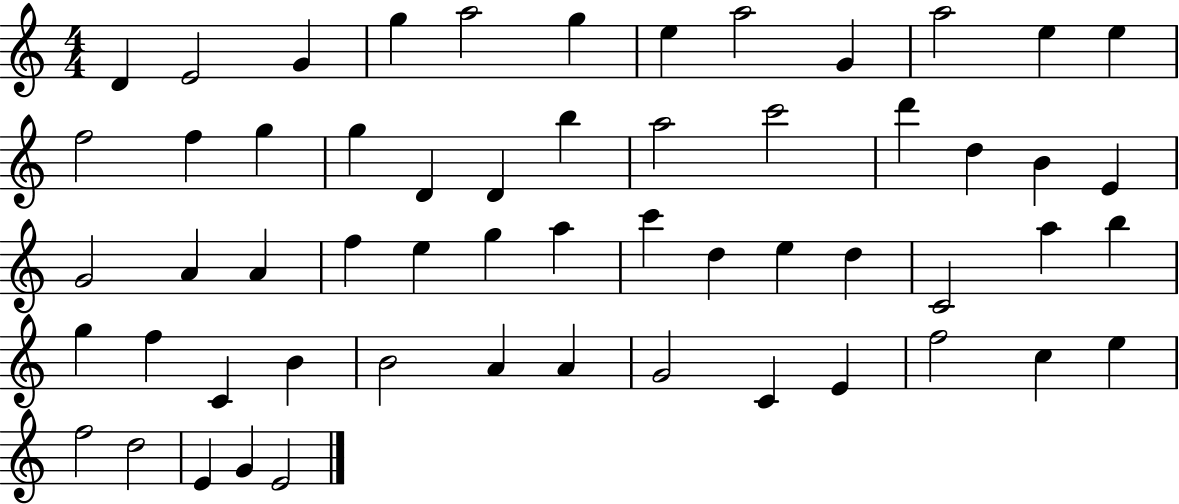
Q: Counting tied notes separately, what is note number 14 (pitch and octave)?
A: F5